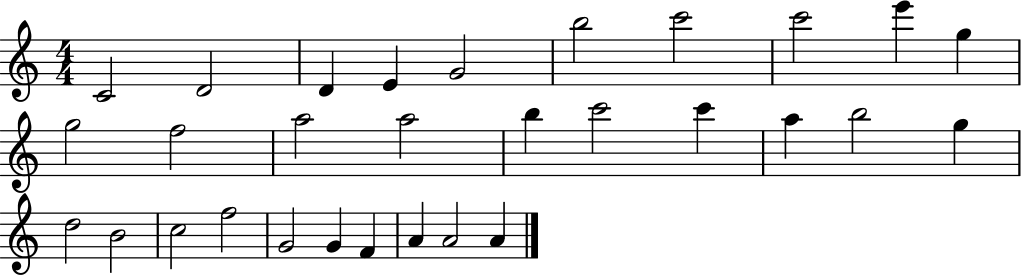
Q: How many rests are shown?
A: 0